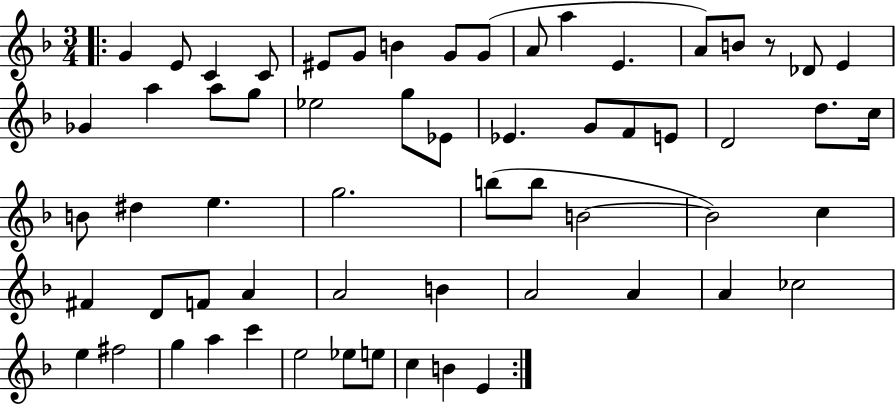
{
  \clef treble
  \numericTimeSignature
  \time 3/4
  \key f \major
  \repeat volta 2 { \bar ".|:" g'4 e'8 c'4 c'8 | eis'8 g'8 b'4 g'8 g'8( | a'8 a''4 e'4. | a'8) b'8 r8 des'8 e'4 | \break ges'4 a''4 a''8 g''8 | ees''2 g''8 ees'8 | ees'4. g'8 f'8 e'8 | d'2 d''8. c''16 | \break b'8 dis''4 e''4. | g''2. | b''8( b''8 b'2~ | b'2) c''4 | \break fis'4 d'8 f'8 a'4 | a'2 b'4 | a'2 a'4 | a'4 ces''2 | \break e''4 fis''2 | g''4 a''4 c'''4 | e''2 ees''8 e''8 | c''4 b'4 e'4 | \break }
}